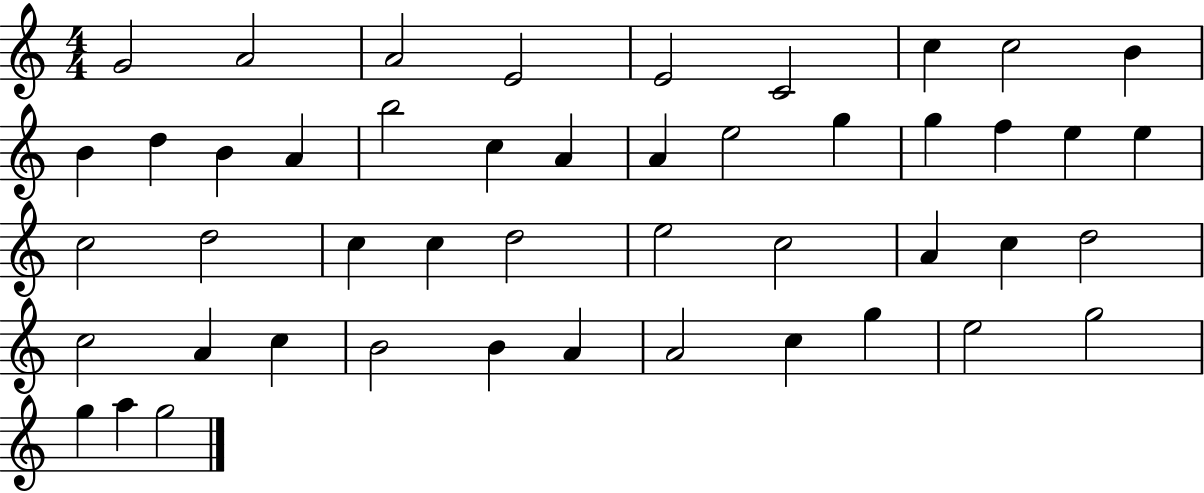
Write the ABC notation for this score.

X:1
T:
M:4/4
L:1/8
K:C
G4 A4 | A4 E4 | E4 C4 | c2 c4 B2 |
B2 d2 B2 A2 | b4 c2 A2 | A2 e4 g2 | g2 f2 e2 e2 |
c4 d4 | c2 c2 d4 | e4 c4 | A2 c2 d4 |
c4 A2 c2 | B4 B2 A2 | A4 c2 g2 | e4 g4 |
g2 a2 g4 |]